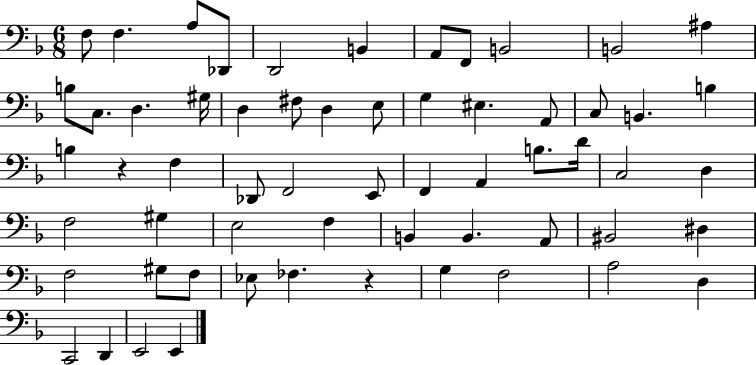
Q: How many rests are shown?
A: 2